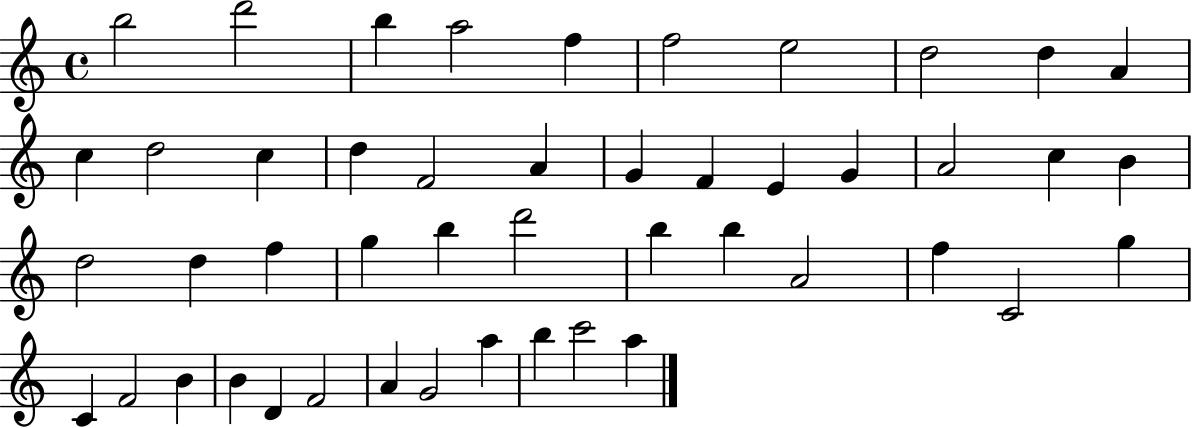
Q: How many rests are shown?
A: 0